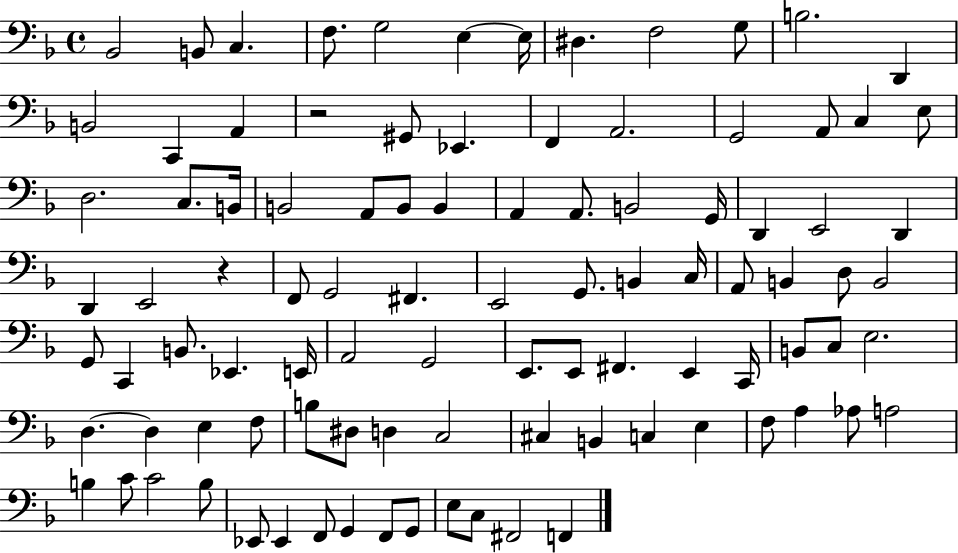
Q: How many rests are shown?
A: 2